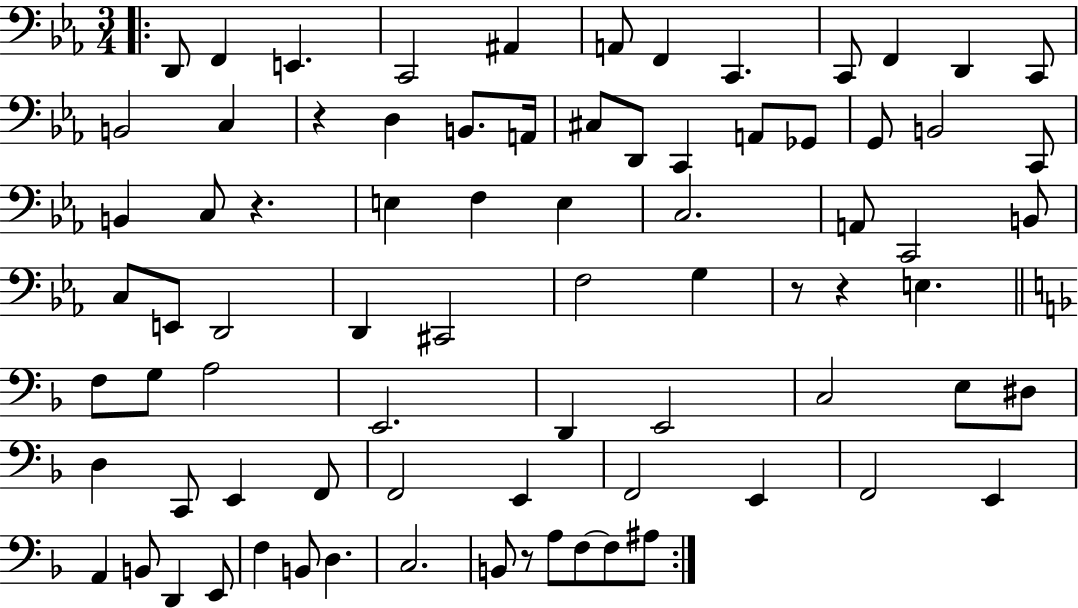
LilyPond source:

{
  \clef bass
  \numericTimeSignature
  \time 3/4
  \key ees \major
  \repeat volta 2 { \bar ".|:" d,8 f,4 e,4. | c,2 ais,4 | a,8 f,4 c,4. | c,8 f,4 d,4 c,8 | \break b,2 c4 | r4 d4 b,8. a,16 | cis8 d,8 c,4 a,8 ges,8 | g,8 b,2 c,8 | \break b,4 c8 r4. | e4 f4 e4 | c2. | a,8 c,2 b,8 | \break c8 e,8 d,2 | d,4 cis,2 | f2 g4 | r8 r4 e4. | \break \bar "||" \break \key f \major f8 g8 a2 | e,2. | d,4 e,2 | c2 e8 dis8 | \break d4 c,8 e,4 f,8 | f,2 e,4 | f,2 e,4 | f,2 e,4 | \break a,4 b,8 d,4 e,8 | f4 b,8 d4. | c2. | b,8 r8 a8 f8~ f8 ais8 | \break }
}